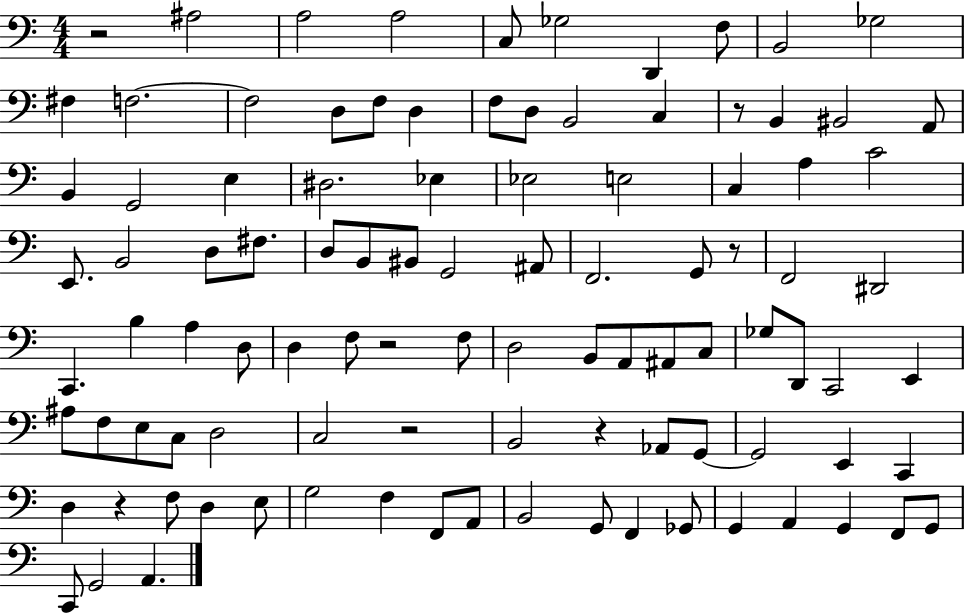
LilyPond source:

{
  \clef bass
  \numericTimeSignature
  \time 4/4
  \key c \major
  r2 ais2 | a2 a2 | c8 ges2 d,4 f8 | b,2 ges2 | \break fis4 f2.~ | f2 d8 f8 d4 | f8 d8 b,2 c4 | r8 b,4 bis,2 a,8 | \break b,4 g,2 e4 | dis2. ees4 | ees2 e2 | c4 a4 c'2 | \break e,8. b,2 d8 fis8. | d8 b,8 bis,8 g,2 ais,8 | f,2. g,8 r8 | f,2 dis,2 | \break c,4. b4 a4 d8 | d4 f8 r2 f8 | d2 b,8 a,8 ais,8 c8 | ges8 d,8 c,2 e,4 | \break ais8 f8 e8 c8 d2 | c2 r2 | b,2 r4 aes,8 g,8~ | g,2 e,4 c,4 | \break d4 r4 f8 d4 e8 | g2 f4 f,8 a,8 | b,2 g,8 f,4 ges,8 | g,4 a,4 g,4 f,8 g,8 | \break c,8 g,2 a,4. | \bar "|."
}